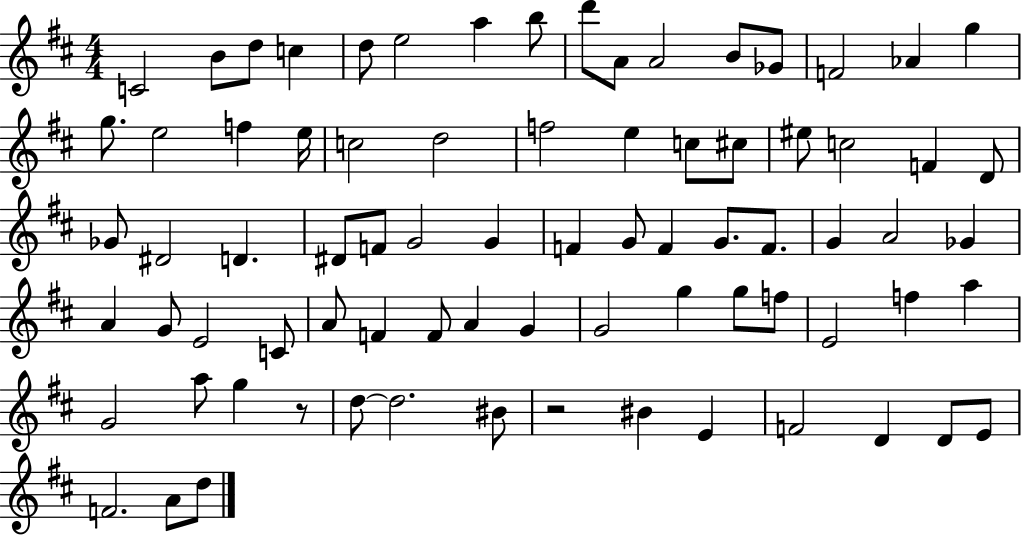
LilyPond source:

{
  \clef treble
  \numericTimeSignature
  \time 4/4
  \key d \major
  c'2 b'8 d''8 c''4 | d''8 e''2 a''4 b''8 | d'''8 a'8 a'2 b'8 ges'8 | f'2 aes'4 g''4 | \break g''8. e''2 f''4 e''16 | c''2 d''2 | f''2 e''4 c''8 cis''8 | eis''8 c''2 f'4 d'8 | \break ges'8 dis'2 d'4. | dis'8 f'8 g'2 g'4 | f'4 g'8 f'4 g'8. f'8. | g'4 a'2 ges'4 | \break a'4 g'8 e'2 c'8 | a'8 f'4 f'8 a'4 g'4 | g'2 g''4 g''8 f''8 | e'2 f''4 a''4 | \break g'2 a''8 g''4 r8 | d''8~ d''2. bis'8 | r2 bis'4 e'4 | f'2 d'4 d'8 e'8 | \break f'2. a'8 d''8 | \bar "|."
}